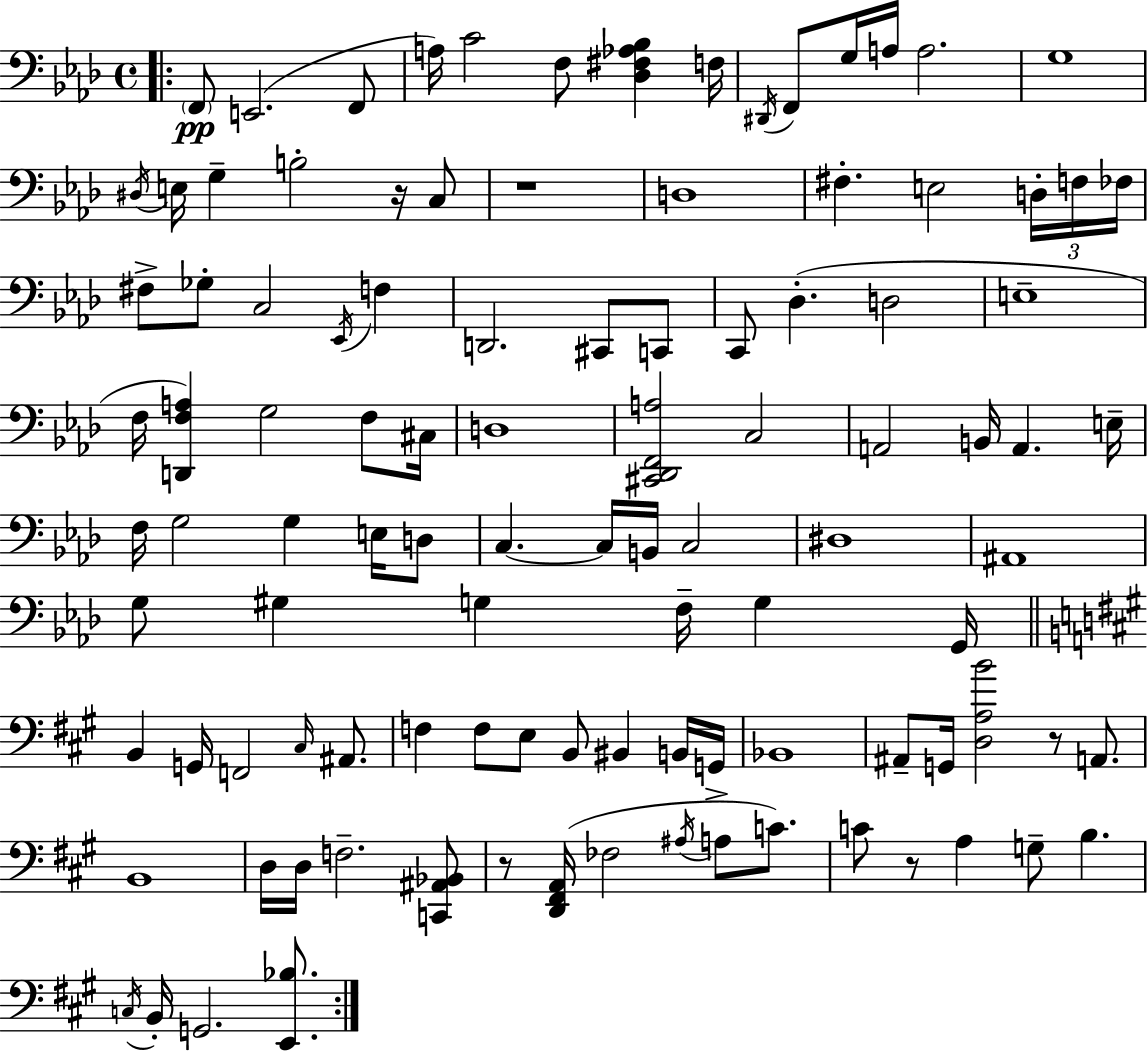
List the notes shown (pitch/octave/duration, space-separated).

F2/e E2/h. F2/e A3/s C4/h F3/e [Db3,F#3,Ab3,Bb3]/q F3/s {D#2/s} F2/e G3/s A3/s A3/h. G3/w {D#3/s} E3/s G3/q B3/h R/s C3/e R/w D3/w F#3/q. E3/h 3(D3/s F3/s Fb3/s) F#3/e Gb3/e C3/h {Eb2/s} F3/q D2/h. C#2/e C2/e C2/e Db3/q. D3/h E3/w F3/s [D2,F3,A3]/q G3/h F3/e C#3/s D3/w [C#2,Db2,F2,A3]/h C3/h A2/h B2/s A2/q. E3/s F3/s G3/h G3/q E3/s D3/e C3/q. C3/s B2/s C3/h D#3/w A#2/w G3/e G#3/q G3/q F3/s G3/q G2/s B2/q G2/s F2/h {C#3/s} A#2/e. F3/q F3/e E3/e B2/e B#2/q B2/s G2/s Bb2/w A#2/e G2/s [D3,A3,B4]/h R/e A2/e. B2/w D3/s D3/s F3/h. [C2,A#2,Bb2]/e R/e [D2,F#2,A2]/s Fb3/h {A#3/s} A3/e C4/e. C4/e R/e A3/q G3/e B3/q. {C3/s} B2/s G2/h. [E2,Bb3]/e.